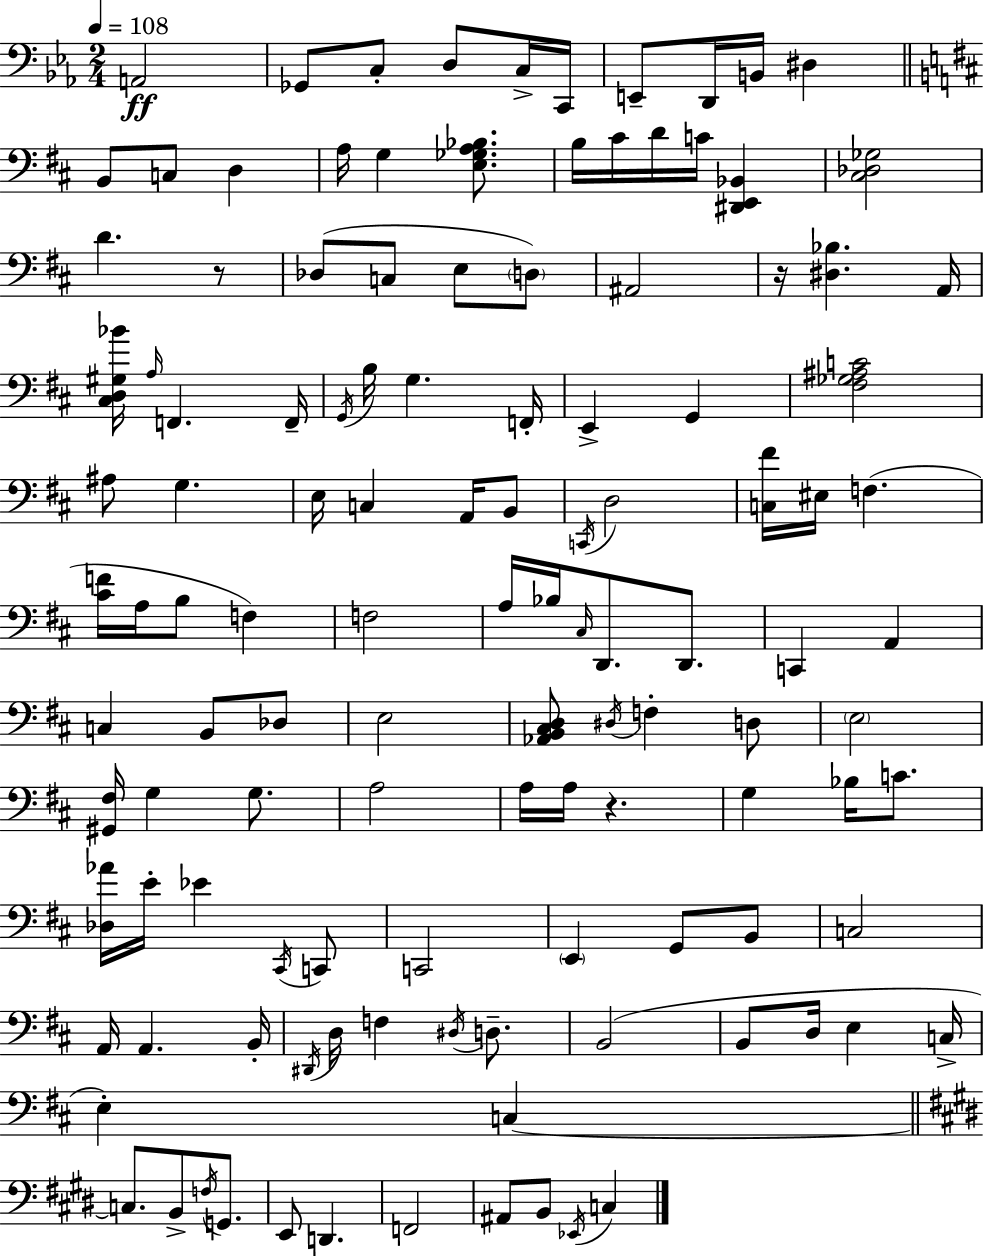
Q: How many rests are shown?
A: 3